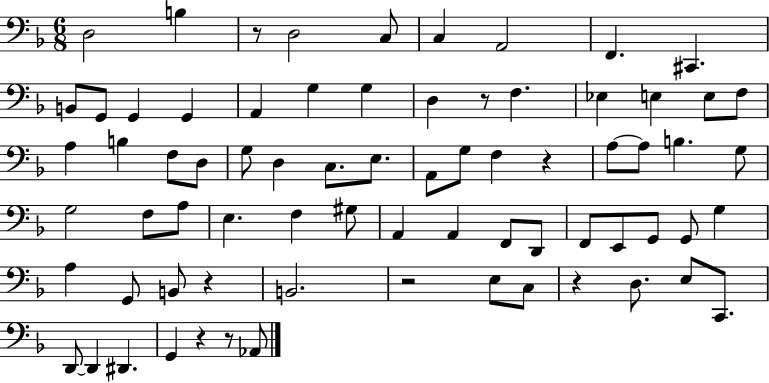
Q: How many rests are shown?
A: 8